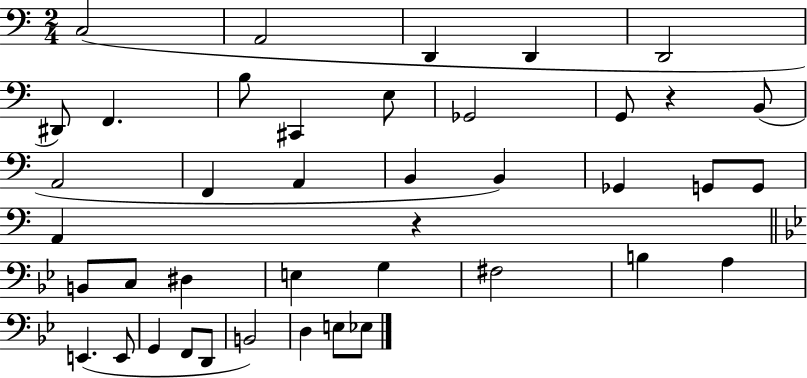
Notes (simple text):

C3/h A2/h D2/q D2/q D2/h D#2/e F2/q. B3/e C#2/q E3/e Gb2/h G2/e R/q B2/e A2/h F2/q A2/q B2/q B2/q Gb2/q G2/e G2/e A2/q R/q B2/e C3/e D#3/q E3/q G3/q F#3/h B3/q A3/q E2/q. E2/e G2/q F2/e D2/e B2/h D3/q E3/e Eb3/e